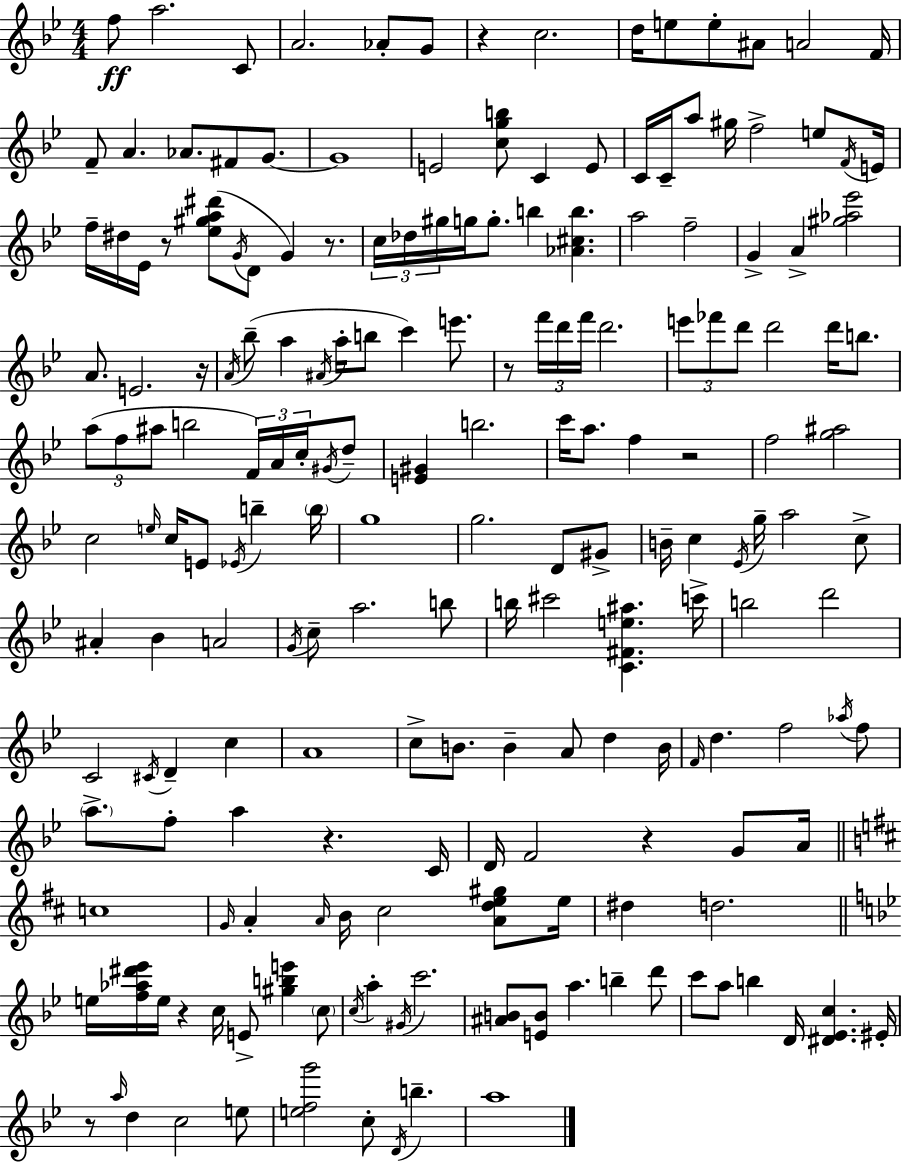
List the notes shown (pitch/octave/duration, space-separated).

F5/e A5/h. C4/e A4/h. Ab4/e G4/e R/q C5/h. D5/s E5/e E5/e A#4/e A4/h F4/s F4/e A4/q. Ab4/e. F#4/e G4/e. G4/w E4/h [C5,G5,B5]/e C4/q E4/e C4/s C4/s A5/e G#5/s F5/h E5/e {F4/s} E4/s F5/s D#5/s Eb4/s R/e [Eb5,G#5,A5,D#6]/e {G4/s} D4/e G4/q R/e. 3(C5/s Db5/s G#5/s) G5/s G5/e. B5/q [Ab4,C#5,B5]/q. A5/h F5/h G4/q A4/q [G#5,Ab5,Eb6]/h A4/e. E4/h. R/s {A4/s} Bb5/e A5/q {A#4/s} A5/s B5/e C6/q E6/e. R/e 3(F6/s D6/s F6/s) D6/h. 3(E6/e Fb6/e D6/e) D6/h D6/s B5/e. 3(A5/e F5/e A#5/e) B5/h 3(F4/s A4/s C5/s) {G#4/s} D5/e [E4,G#4]/q B5/h. C6/s A5/e. F5/q R/h F5/h [G5,A#5]/h C5/h {E5/s} C5/s E4/e {Eb4/s} B5/q B5/s G5/w G5/h. D4/e G#4/e B4/s C5/q {Eb4/s} G5/s A5/h C5/e A#4/q Bb4/q A4/h {G4/s} C5/e A5/h. B5/e B5/s C#6/h [C4,F#4,E5,A#5]/q. C6/s B5/h D6/h C4/h {C#4/s} D4/q C5/q A4/w C5/e B4/e. B4/q A4/e D5/q B4/s {F4/s} D5/q. F5/h {Ab5/s} F5/e A5/e. F5/e A5/q R/q. C4/s D4/s F4/h R/q G4/e A4/s C5/w {G4/s} A4/q {A4/s} B4/s C#5/h [A4,D5,E5,G#5]/e E5/s D#5/q D5/h. E5/s [F5,Ab5,D#6,Eb6]/s E5/s R/q C5/s E4/e [G#5,B5,E6]/q C5/e {C5/s} A5/q {G#4/s} C6/h. [A#4,B4]/e [E4,B4]/e A5/q. B5/q D6/e C6/e A5/e B5/q D4/s [D#4,Eb4,C5]/q. E#4/s R/e {A5/s} D5/q C5/h E5/e [E5,F5,G6]/h C5/e {D4/s} B5/q. A5/w